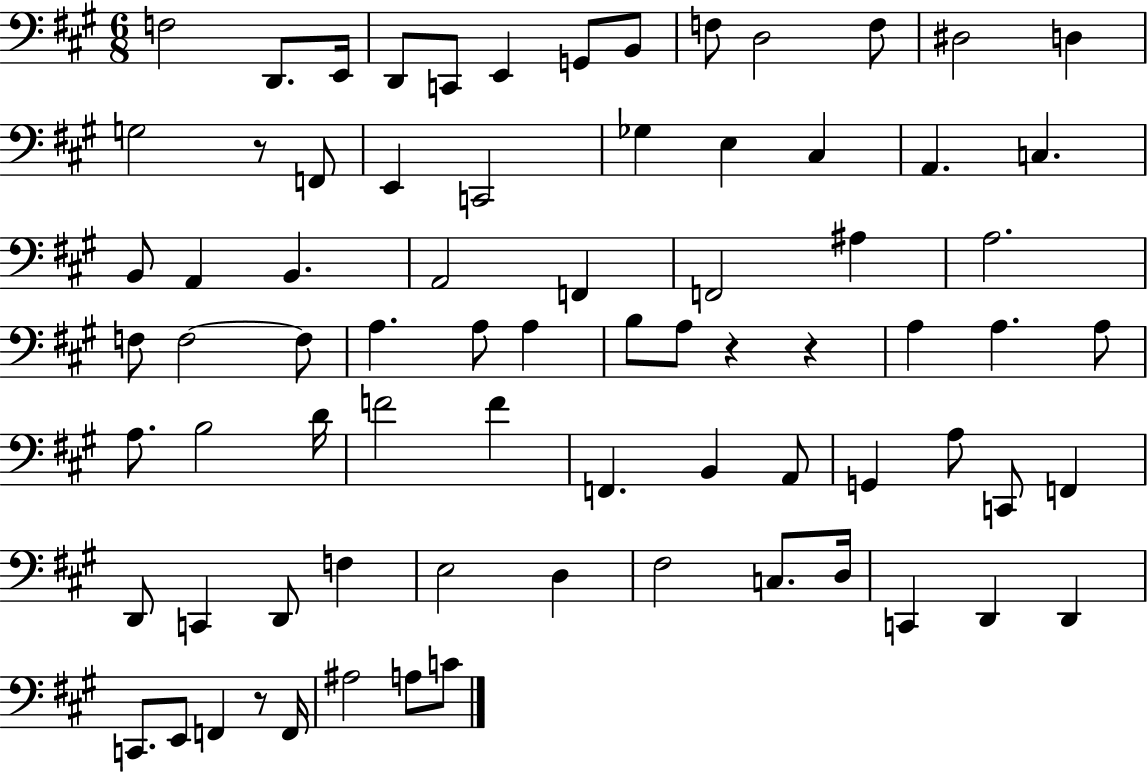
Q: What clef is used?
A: bass